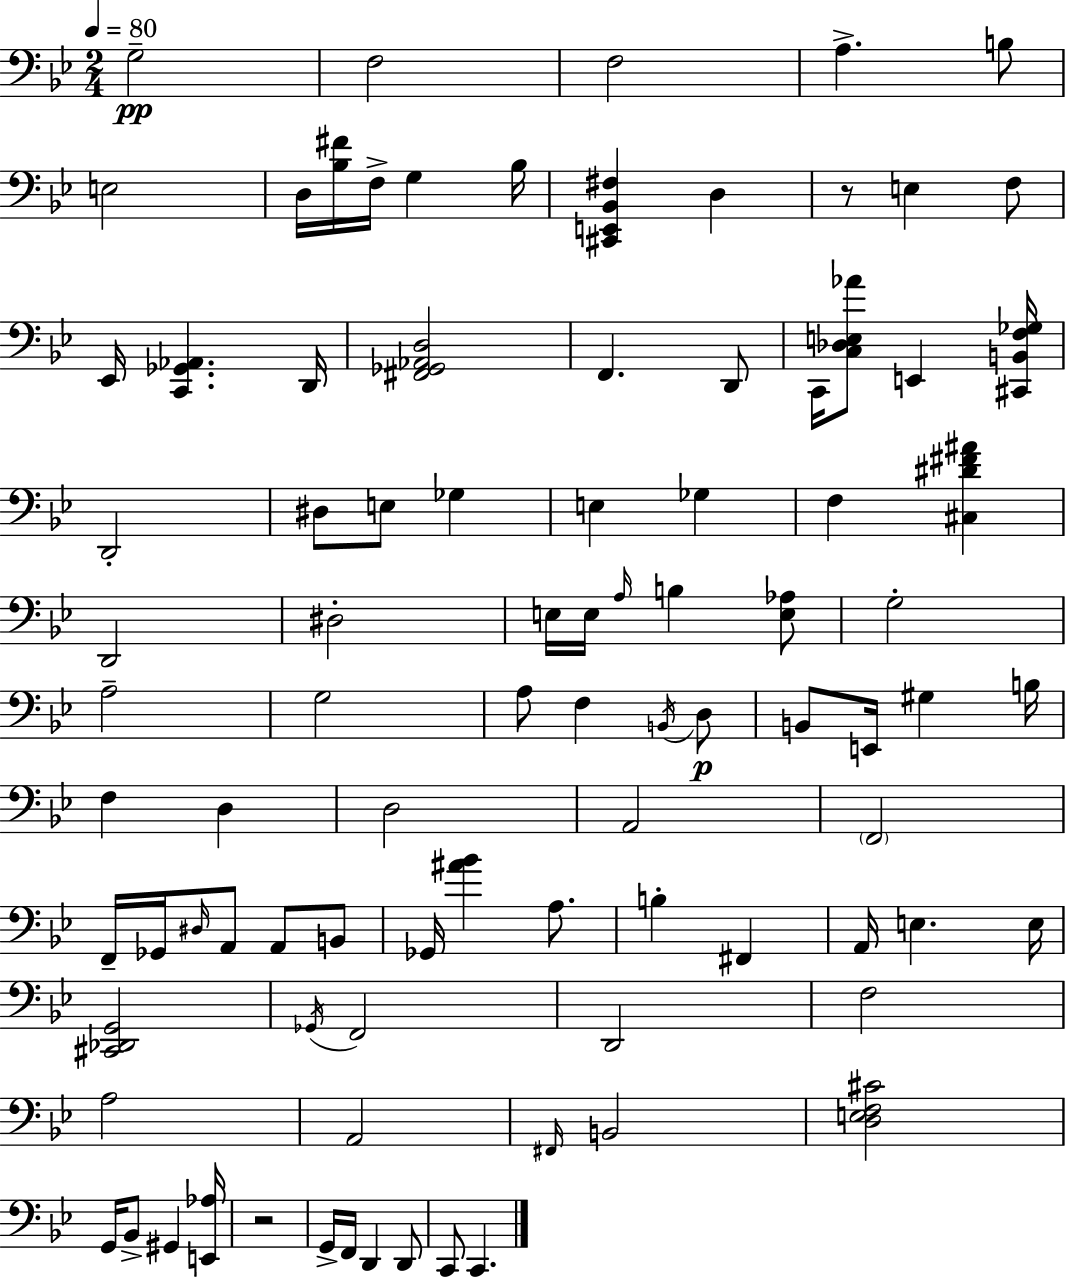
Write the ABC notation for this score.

X:1
T:
M:2/4
L:1/8
Q:1/4=80
K:Bb clef=bass
!pp!!tenuto!G,4 | F,4 | F,4 | !accent!A,3 =B, |
=E,4 | D,/2 [B,^F]/2 !accent!=F,/2 G,2 B,/2 | [^C,,=E,,B,,^F,]2 D,2 | z =E,2 F, |
E,,/2 [C,,_G,,_A,,]3 D,,/2 | [^F,,_G,,_A,,D,]4 | F,,3 D,, | C,,/2 [C,_D,=E,_A] =E,,2 [^C,,=B,,F,_G,]/2 |
.D,,4 | ^D, =E, _G,2 | =E,2 _G,2 | F,2 [^C,^D^F^A]2 |
D,,4 | .^D,4 | =E,/2 =E,/2 {A,/2} =B,2 [=E,_A,] | .G,4 |
!tenuto!A,4 | G,4 | A, F,2 {/=B,,/2} !p!D, | =B,, =E,,/2 ^G,2 =B,/2 |
F,2 D,2 | D,4 | A,,4 | F,,4 |
!tenuto!F,,/2 _G,,/2 {^D,/2} A,, A,, =B,, | _G,,/2 [^AB]2 =A,3/2 | .=B,2 ^F,,2 | A,,/2 =E,3 =E,/2 |
[^C,,_D,,G,,]4 | {/_G,,/2} F,,4 | D,,4 | F,4 |
A,4 | A,,4 | {^F,,/2} =B,,4 | [D,=E,F,^C]4 |
G,,/2 !accent!B,, ^G,,2 [=E,,_A,]/2 | z4 | !accent!G,,/2 F,,/2 D,,2 D,, | C,, C,,3 |]